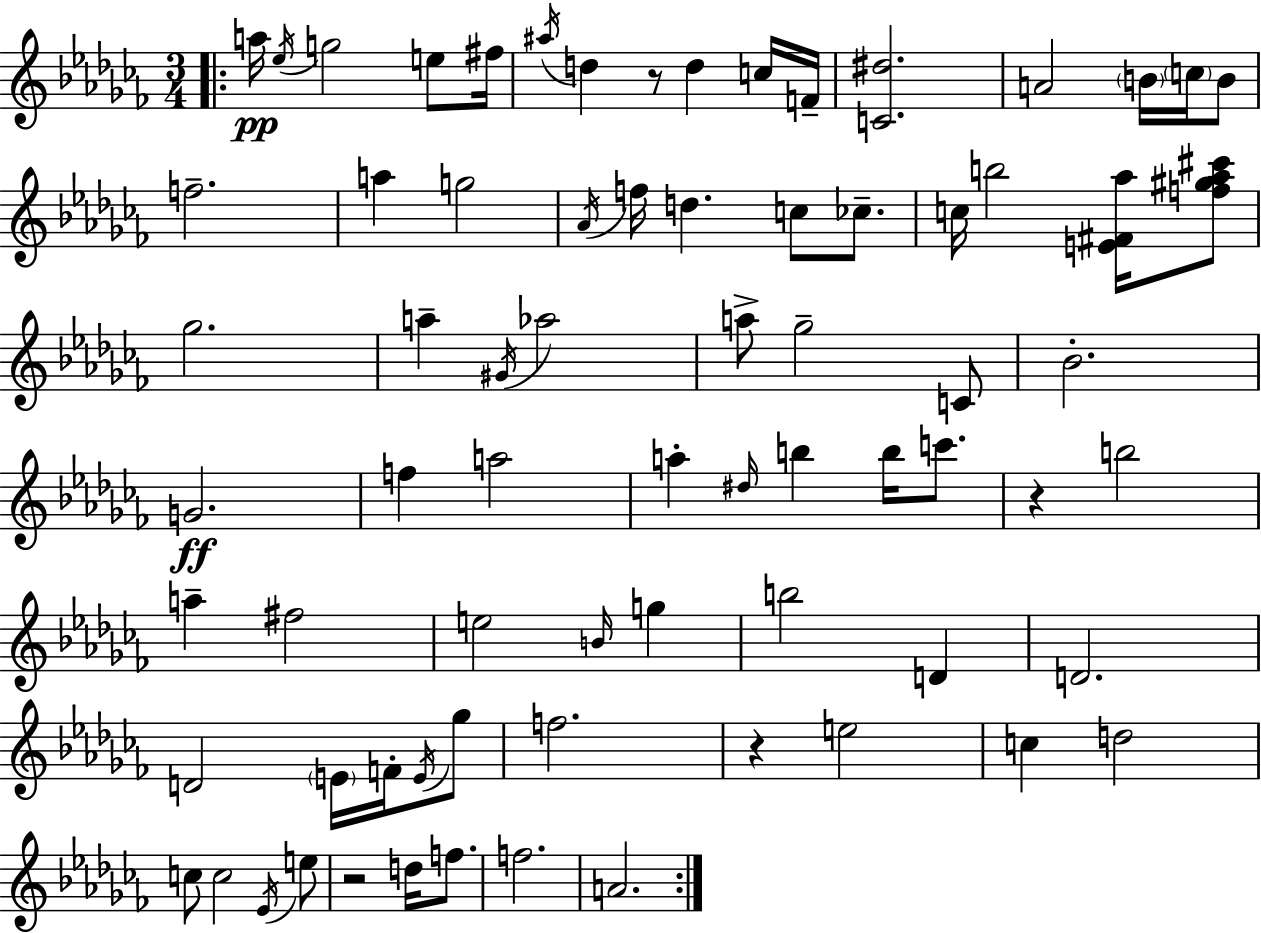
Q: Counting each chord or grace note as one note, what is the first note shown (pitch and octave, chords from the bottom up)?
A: A5